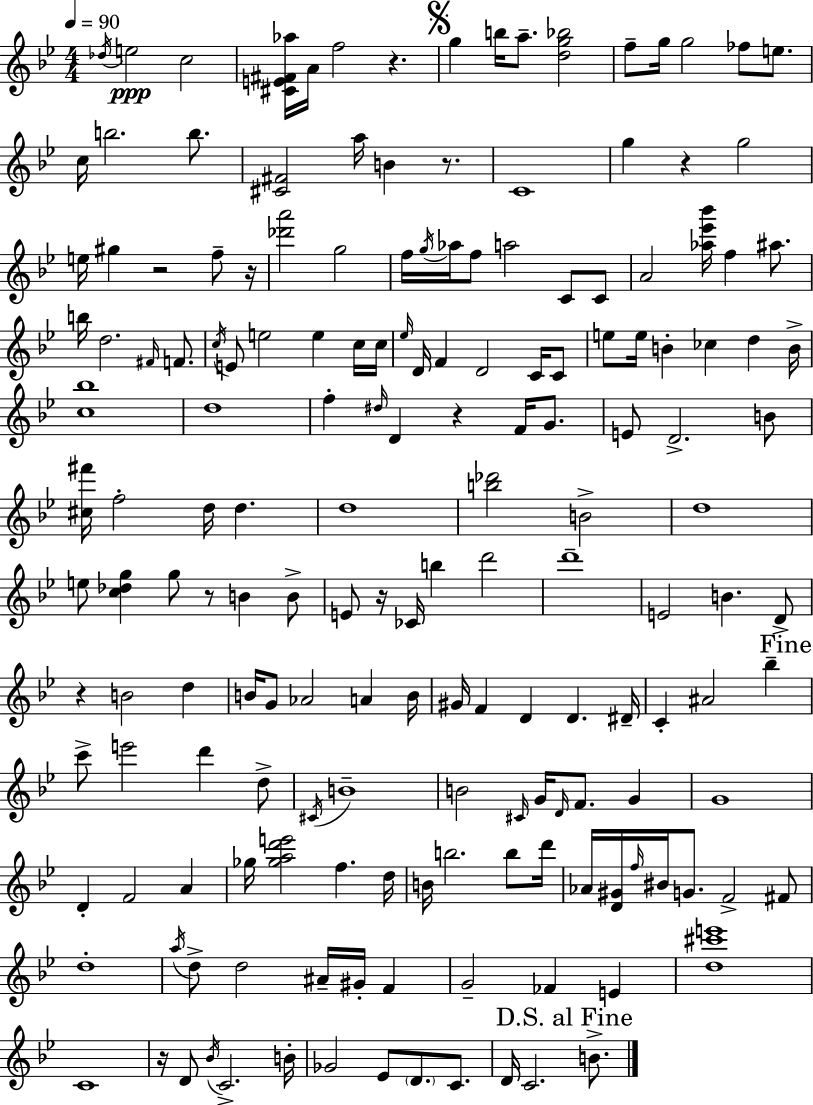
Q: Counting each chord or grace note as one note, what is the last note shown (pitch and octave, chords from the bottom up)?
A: B4